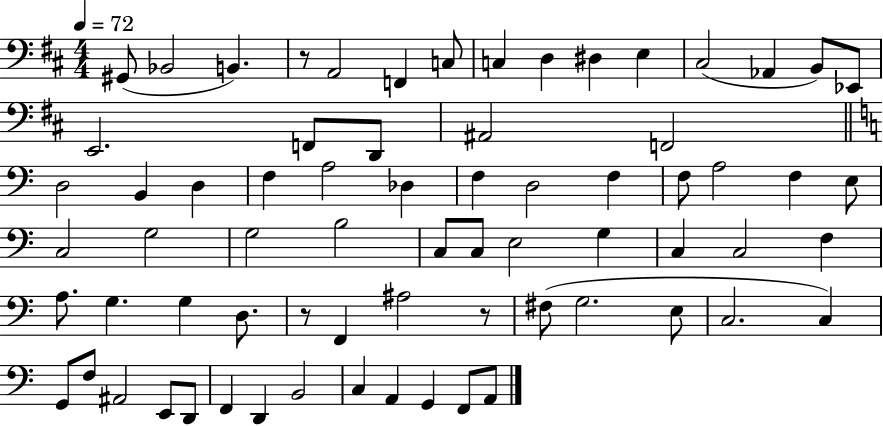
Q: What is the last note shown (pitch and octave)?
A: A2